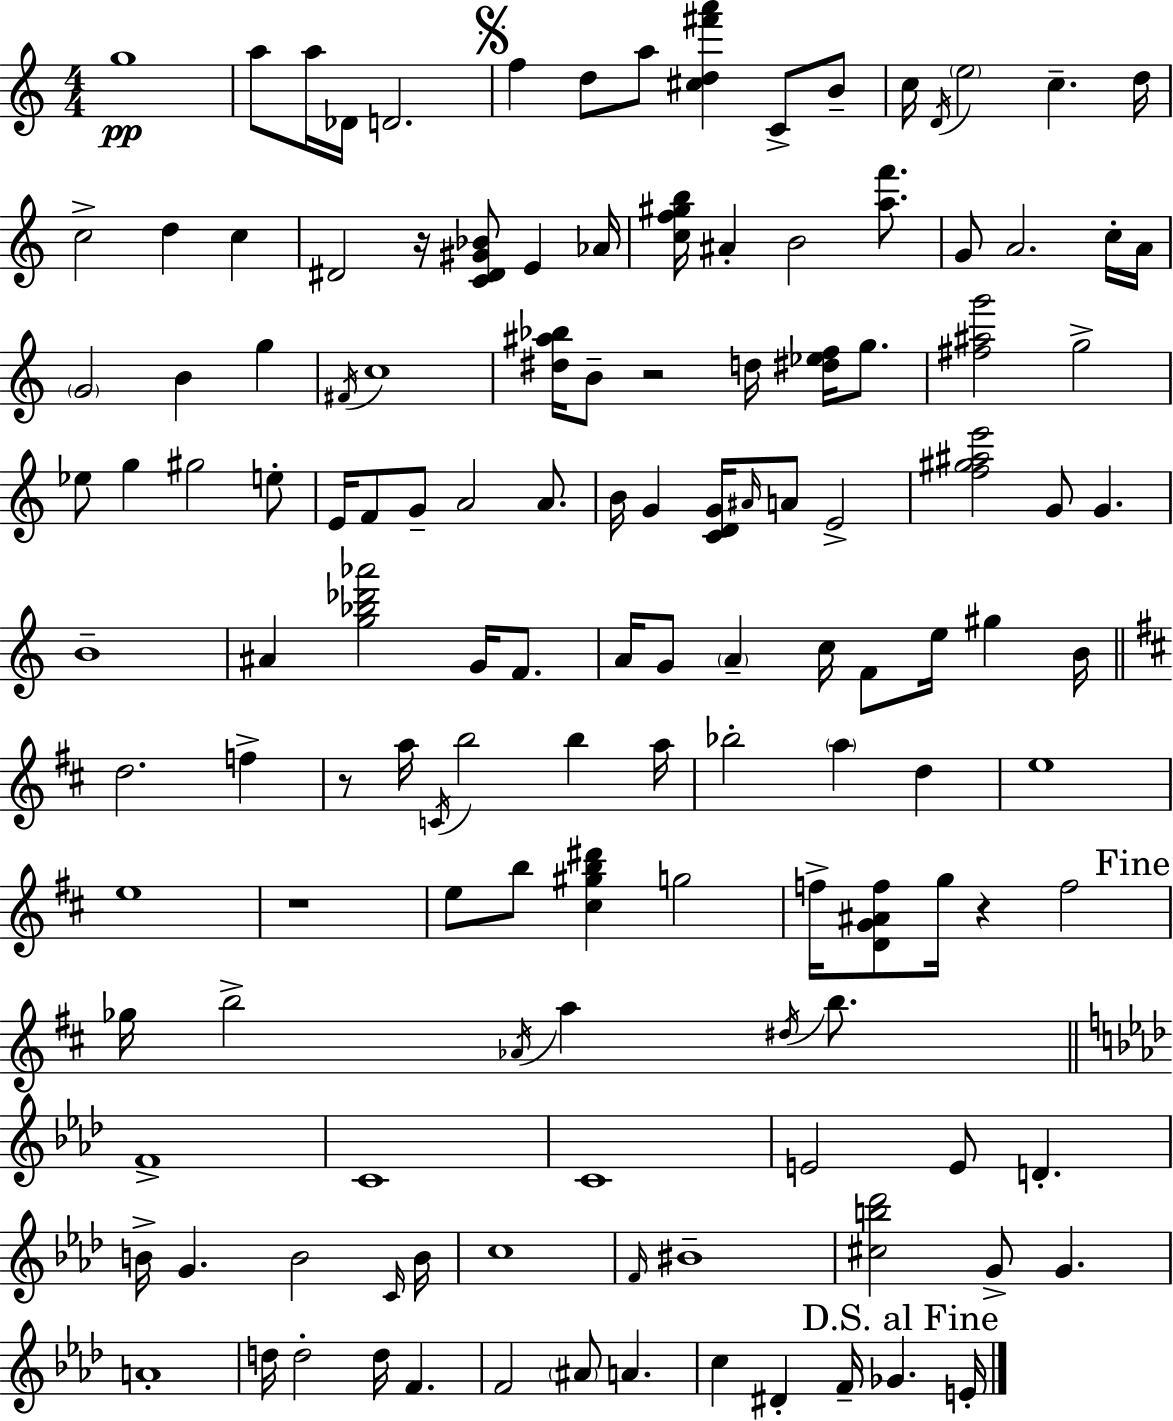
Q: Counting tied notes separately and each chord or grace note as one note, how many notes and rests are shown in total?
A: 135